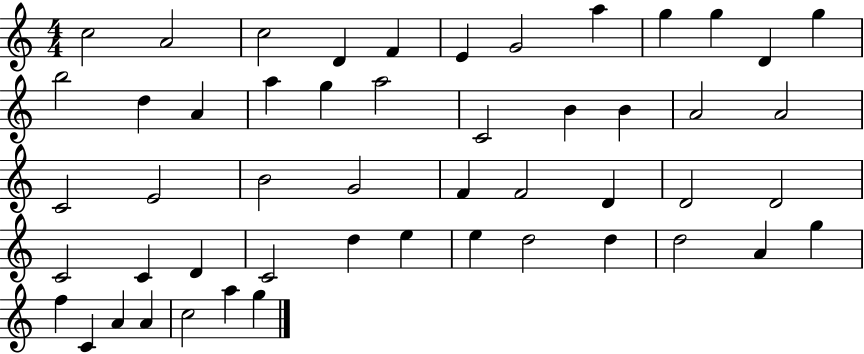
C5/h A4/h C5/h D4/q F4/q E4/q G4/h A5/q G5/q G5/q D4/q G5/q B5/h D5/q A4/q A5/q G5/q A5/h C4/h B4/q B4/q A4/h A4/h C4/h E4/h B4/h G4/h F4/q F4/h D4/q D4/h D4/h C4/h C4/q D4/q C4/h D5/q E5/q E5/q D5/h D5/q D5/h A4/q G5/q F5/q C4/q A4/q A4/q C5/h A5/q G5/q